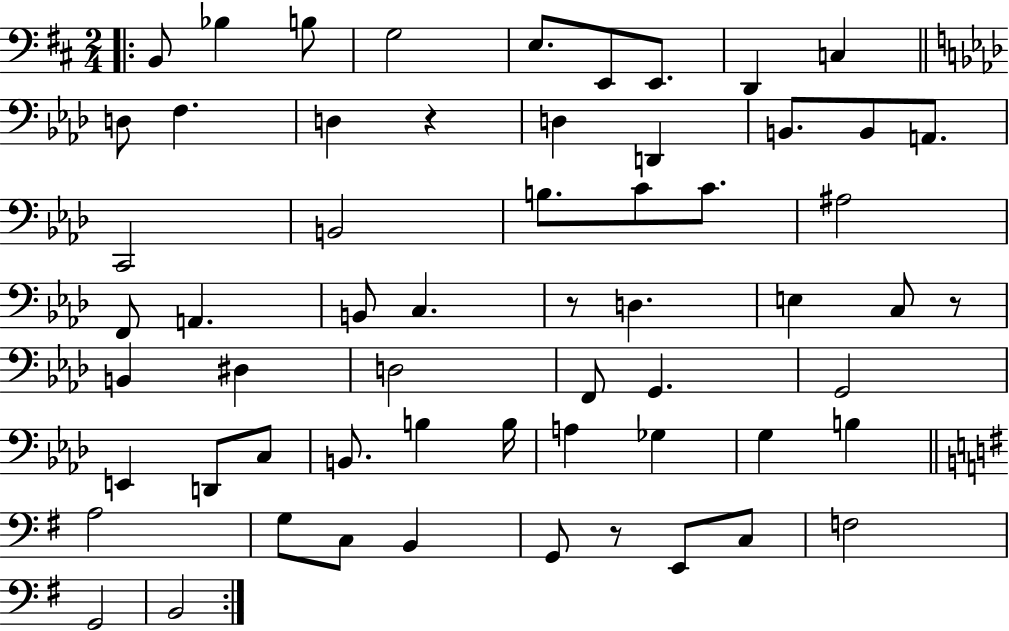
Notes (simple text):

B2/e Bb3/q B3/e G3/h E3/e. E2/e E2/e. D2/q C3/q D3/e F3/q. D3/q R/q D3/q D2/q B2/e. B2/e A2/e. C2/h B2/h B3/e. C4/e C4/e. A#3/h F2/e A2/q. B2/e C3/q. R/e D3/q. E3/q C3/e R/e B2/q D#3/q D3/h F2/e G2/q. G2/h E2/q D2/e C3/e B2/e. B3/q B3/s A3/q Gb3/q G3/q B3/q A3/h G3/e C3/e B2/q G2/e R/e E2/e C3/e F3/h G2/h B2/h